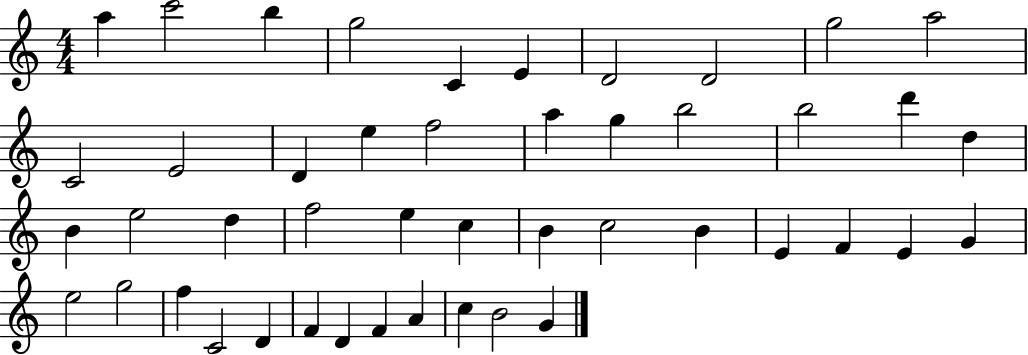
A5/q C6/h B5/q G5/h C4/q E4/q D4/h D4/h G5/h A5/h C4/h E4/h D4/q E5/q F5/h A5/q G5/q B5/h B5/h D6/q D5/q B4/q E5/h D5/q F5/h E5/q C5/q B4/q C5/h B4/q E4/q F4/q E4/q G4/q E5/h G5/h F5/q C4/h D4/q F4/q D4/q F4/q A4/q C5/q B4/h G4/q